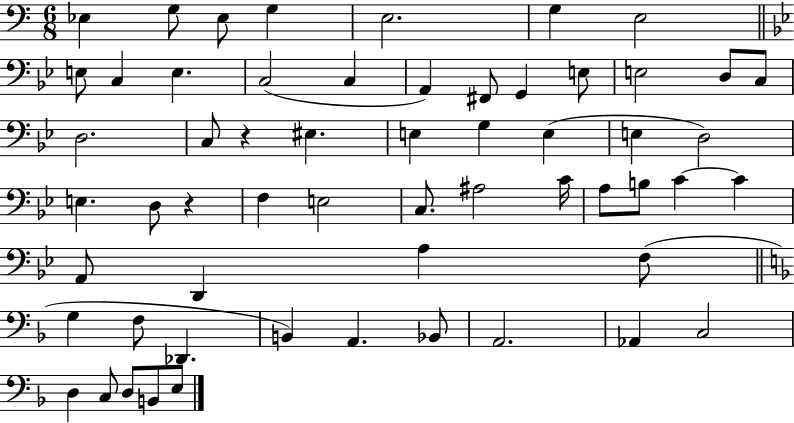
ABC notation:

X:1
T:
M:6/8
L:1/8
K:C clef=bass
_E,2 G, _E, G,2 | E,6 | G,2 E,4 ||
K:Bb clef=bass
=E, C,2 =E,3 | (C,4 C,2 | A,,2) ^F,, G,,2 =E, | =E,4 D, C, |
D,6 | C, z2 ^E,3 | =E,2 G,2 (=E,2 | =E,2 D,4) |
=E,3 D, z2 | F,2 =E,4 | C,3/2 ^A,4 C/2 | A, =B, C2- C2 |
A,, D,,2 A,2 (F, ||
K:F clef=bass
G,2 F, _D,,3 | =B,,2) A,,3 _B,, | A,,6 | _A,,2 C,4 |
D,2 C, D, =B,, E, |]